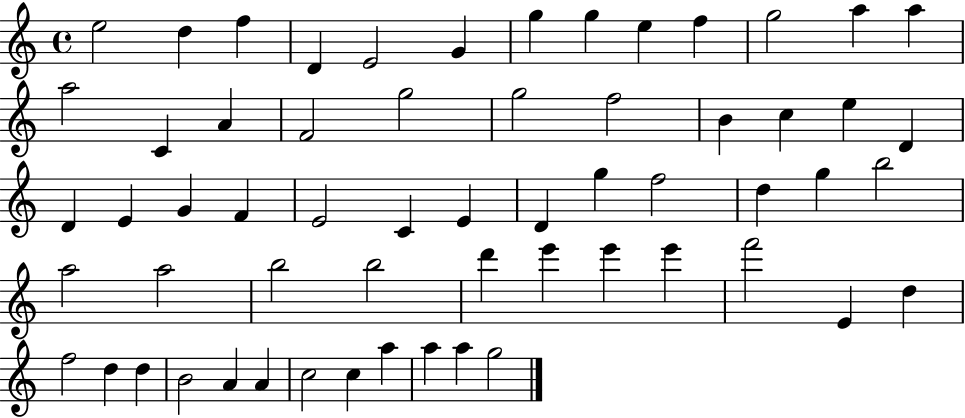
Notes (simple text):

E5/h D5/q F5/q D4/q E4/h G4/q G5/q G5/q E5/q F5/q G5/h A5/q A5/q A5/h C4/q A4/q F4/h G5/h G5/h F5/h B4/q C5/q E5/q D4/q D4/q E4/q G4/q F4/q E4/h C4/q E4/q D4/q G5/q F5/h D5/q G5/q B5/h A5/h A5/h B5/h B5/h D6/q E6/q E6/q E6/q F6/h E4/q D5/q F5/h D5/q D5/q B4/h A4/q A4/q C5/h C5/q A5/q A5/q A5/q G5/h